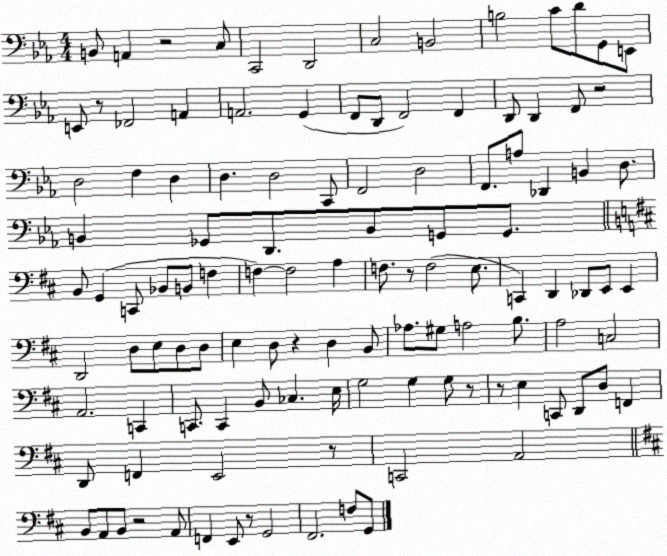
X:1
T:
M:4/4
L:1/8
K:Eb clef=bass
=B,, =A,,2 z4 C, | C,,4 D,,4 | C,4 =B,,4 | =B,4 C D G,, =E,, |
=E,, z _F,,4 =A,,2 | =A,,6 (G,,2 | F,, D,, F,,4) F,,2 | D,, D,,2 F,, z4 |
D,4 F,2 D,2 | D,3 D,4 C,, | F,,4 D,4 | F,,3/2 =A, _D,,2 =B,,2 =D,3/2 |
=B,,2 _G,, D,,3/2 =B,, =G,, =G,,3/2 ||
K:Bm clef=bass
B,, (G,,2 =C,, _B,, =B,, =F,2 | =F,2-) =F,4 A,2 | =F,3/2 z (=F,4 E,3/2 | =C,,2) D,,2 _D,, E,, E,,2 |
D,,4 D, E, D, D, | E,2 D, z2 D,2 B,, | _A,3/2 ^G, =A,4 B,3/2 | A,4 =C,4 |
A,,6 =C,,2 | =C,,3/2 =C,,2 B,, _C,3 E,/2 | G,4 G,2 G, z | z E,2 =C,, D,, D, =F,,2 |
D,, =F,,2 E,,4 z | =C,,4 A,,4 ||
K:Bm clef=bass
B,, A,, B,, z4 A,, | =F,,2 E,, z G,,4 | F,,6 =F, G,, |]